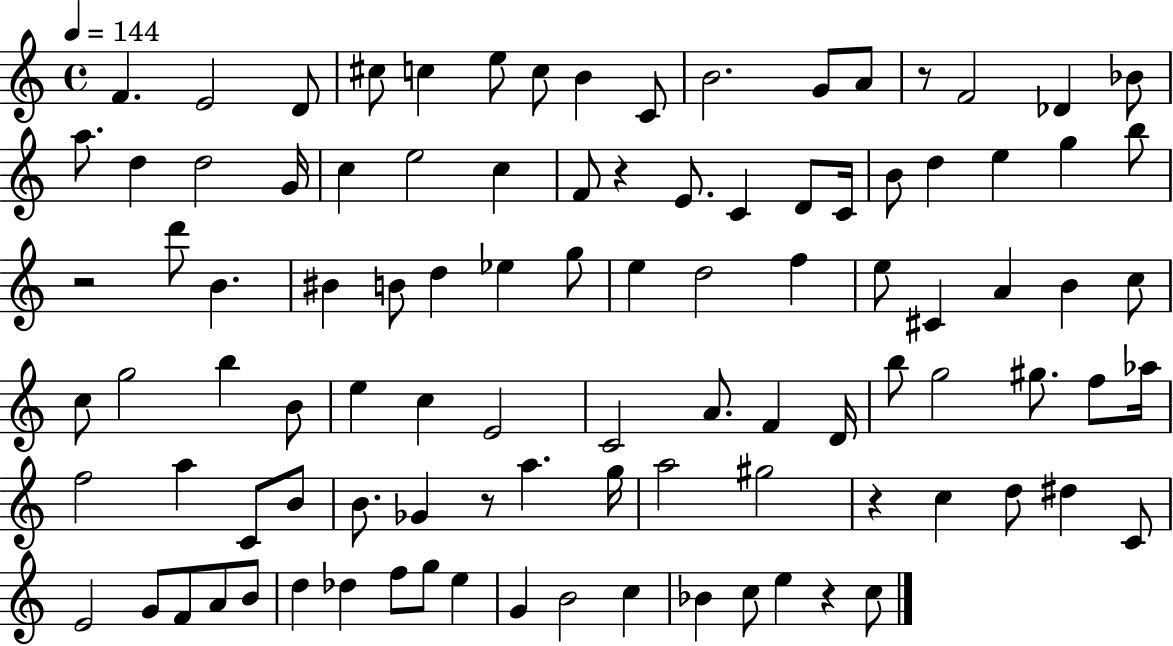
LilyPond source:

{
  \clef treble
  \time 4/4
  \defaultTimeSignature
  \key c \major
  \tempo 4 = 144
  f'4. e'2 d'8 | cis''8 c''4 e''8 c''8 b'4 c'8 | b'2. g'8 a'8 | r8 f'2 des'4 bes'8 | \break a''8. d''4 d''2 g'16 | c''4 e''2 c''4 | f'8 r4 e'8. c'4 d'8 c'16 | b'8 d''4 e''4 g''4 b''8 | \break r2 d'''8 b'4. | bis'4 b'8 d''4 ees''4 g''8 | e''4 d''2 f''4 | e''8 cis'4 a'4 b'4 c''8 | \break c''8 g''2 b''4 b'8 | e''4 c''4 e'2 | c'2 a'8. f'4 d'16 | b''8 g''2 gis''8. f''8 aes''16 | \break f''2 a''4 c'8 b'8 | b'8. ges'4 r8 a''4. g''16 | a''2 gis''2 | r4 c''4 d''8 dis''4 c'8 | \break e'2 g'8 f'8 a'8 b'8 | d''4 des''4 f''8 g''8 e''4 | g'4 b'2 c''4 | bes'4 c''8 e''4 r4 c''8 | \break \bar "|."
}